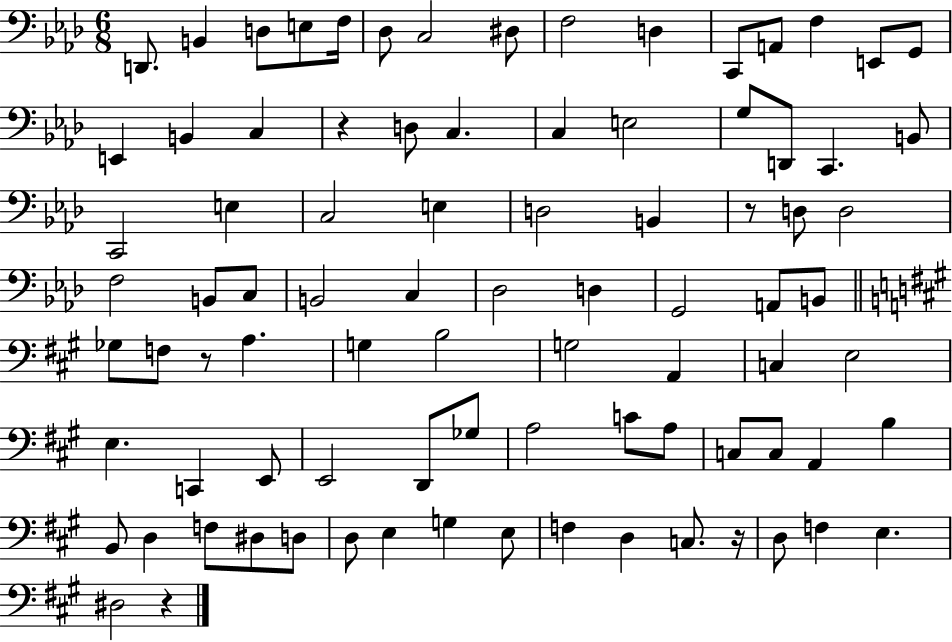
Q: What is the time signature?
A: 6/8